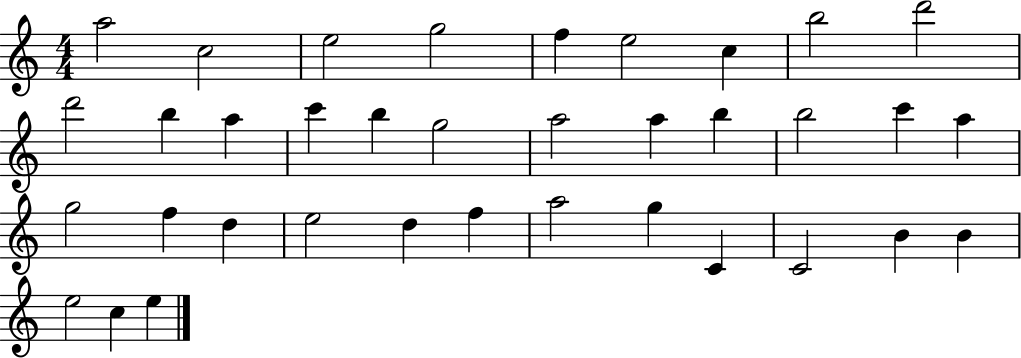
A5/h C5/h E5/h G5/h F5/q E5/h C5/q B5/h D6/h D6/h B5/q A5/q C6/q B5/q G5/h A5/h A5/q B5/q B5/h C6/q A5/q G5/h F5/q D5/q E5/h D5/q F5/q A5/h G5/q C4/q C4/h B4/q B4/q E5/h C5/q E5/q